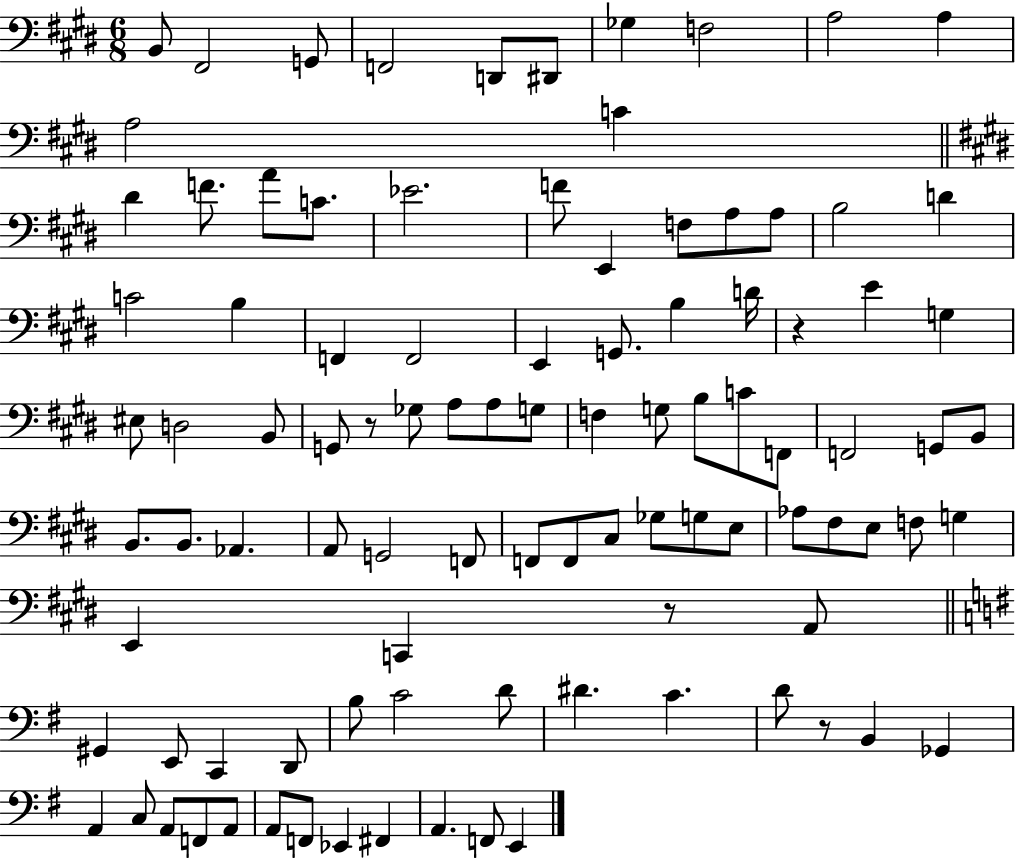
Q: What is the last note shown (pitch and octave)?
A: E2